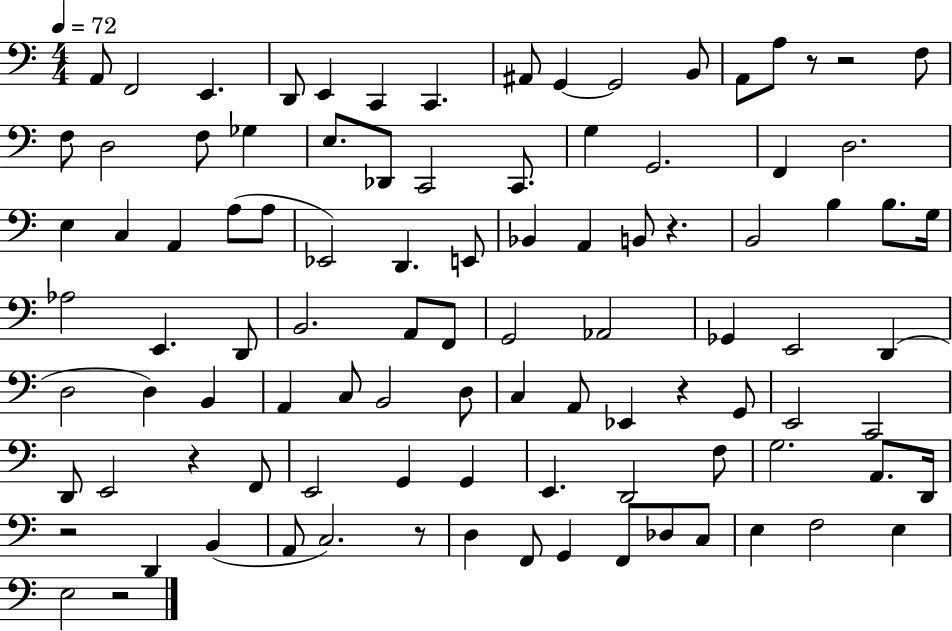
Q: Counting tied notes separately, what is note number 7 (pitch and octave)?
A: C2